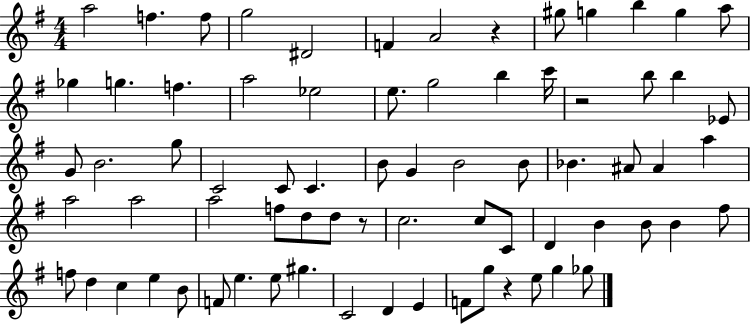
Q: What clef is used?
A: treble